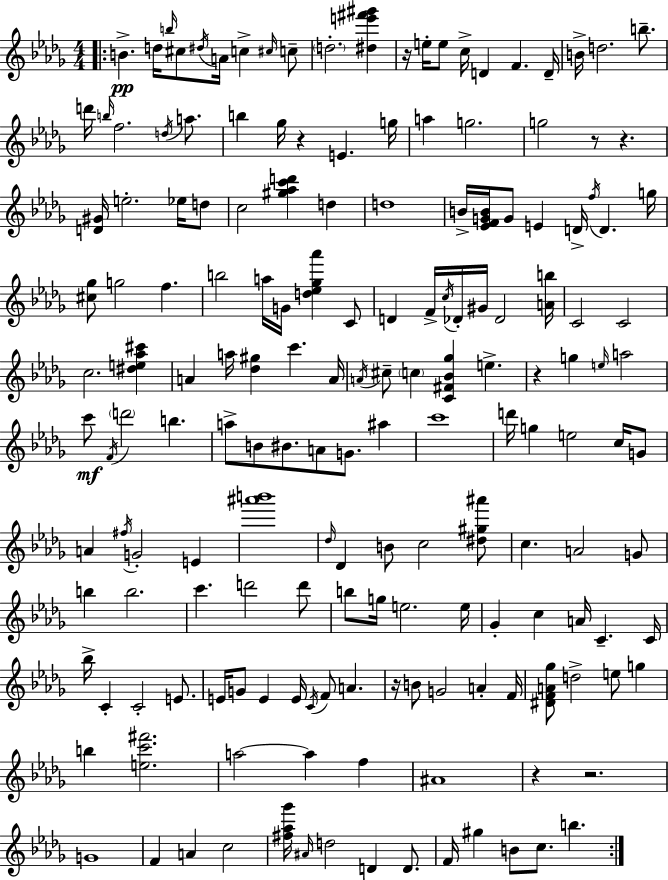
X:1
T:
M:4/4
L:1/8
K:Bbm
|: !pp!!accent!=B3 =d/2 {=b/2} ^c {/^d/2} =A/2 !accent!=c2 {^c/2} !tenuto!=c | .=d6 [^d=e'^f'^g']2 | z/2 .=e/2 =e !accent!c/2 =D2 F3 !tenuto!=D/2 | !accent!=B/2 =d6 !tenuto!=b3/2 |
=d'/2 {=b/2} f6 {/=d/2} =a3/2 | =b2 g/2 z2 =E3 =g/2 | =a2 =g6 | =g4 z z3 |
[=D^G]/2 .=e6 _e/2 =d | c4 [^gac'=d']2 =d2 | =d8 | !accent!=B/2 [EF=G=B]/2 =G =E2 !accent!=D/2 {/f/2} =D3 =g/2 |
[^cg] =g4 f3 | =b4 =a/2 =G/2 [=de_g_a']2 C | =D2 !accent!F/2 {/c/2} ._D/2 ^G/2 _D4 [=A=b]/2 | C4 C4 |
c6 [^d=ea^c']2 | =A2 =a/2 [d^g]2 c'3 =A/2 | {/=A/2} !tenuto!^c =c2 [=C^FBg]2 !accent!=e3 | z2 =g2 {=e/2} =a4 |
!mf!c' {/F/2} =d'4 =b3 | !accent!=a =B ^B3/2 =A =G3/2 ^a2 | c'8 | =d'/2 =g2 =e4 c/2 =G |
=A2 {/^f/2} .=G4 =E2 | [^a'=b']8 | {d/2} D2 =B c4 [^d^g^a'] | c3 =A4 =G |
=b2 =b6 | c'3 =d'4 =d' | =b =g/2 =e6 =e/2 | .G2 c2 =A/2 !tenuto!C3 C/2 |
!accent!b/2 .C2 .C4 =E3/2 | =E/2 =G =E2 =E/2 {/C/2} F =A3 | z/2 =B =G4 .=A2 F/2 | [^DF=Ag] !accent!=d4 =e =g2 |
=b2 [=ec'^f']6 | =a4- =a2 f2 | ^A8 | z2 z6 |
=G8 | F2 =A2 c4 | [^fag']/2 {^A/2} =d4 =D2 =D3/2 | F/2 ^g2 =B c3/2 =b3 :|